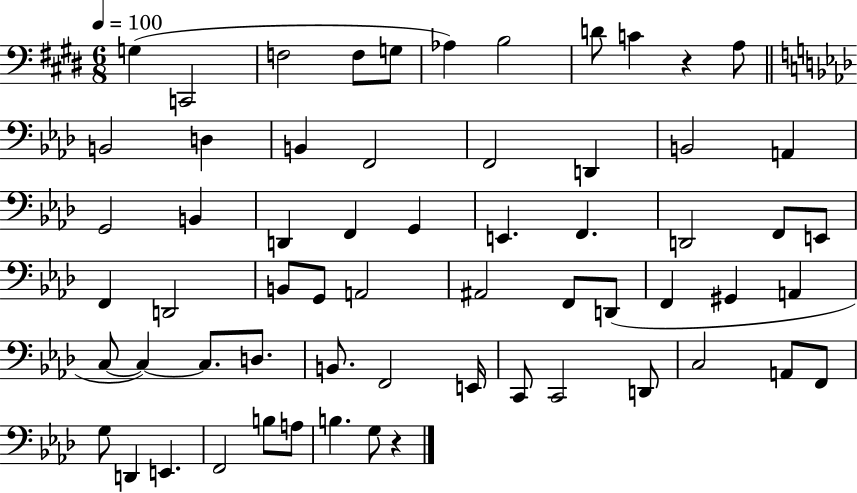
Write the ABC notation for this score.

X:1
T:
M:6/8
L:1/8
Q:1/4=100
K:E clef=bass
(=G,2 =C,,4 | =F,4 =F, =G, | _A,2) B,4 | =D =C2 z2 A, ||
K:Fm clef=bass
=B,,4 =D,2 | =B,,2 F,,4 | F,,4 =D,,2 | =B,,4 =A,,2 |
G,,4 =B,,2 | =D,,2 F,,2 G,,2 | =E,,3 F,,3 | =D,,4 F,, =E,, |
F,,2 =D,,4 | =B,, G,, =A,,4 | ^A,,4 F,, (=D,, | F,,2 ^G,,2 =A,,2 |
C,- C,2-) C,3/2 =D,3/2 | =B,,3/2 F,,4 =E,,/2 | C,, C,,4 =D,, | C,4 =A,, F,, |
G, =D,,2 =E,,3 | F,,4 =B, =A, | =B,3 G, z2 |]